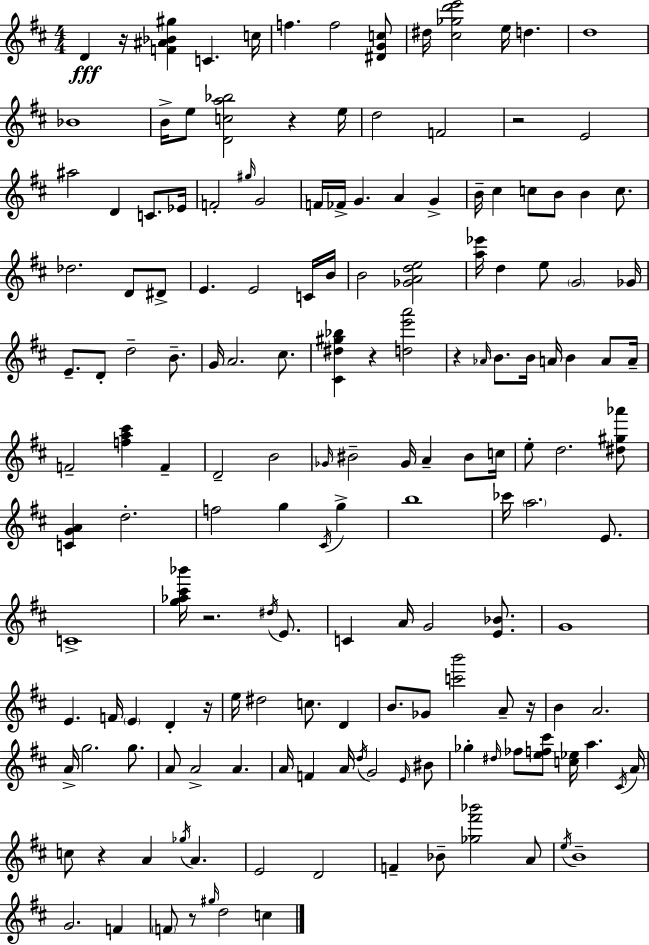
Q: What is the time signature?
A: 4/4